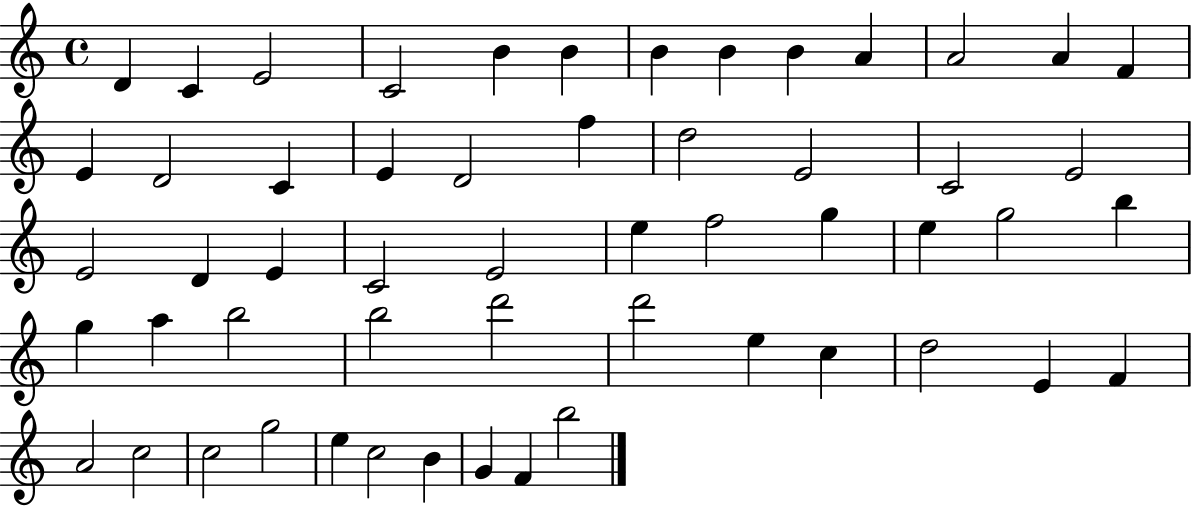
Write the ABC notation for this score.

X:1
T:
M:C
L:1/8
K:C
D2 C2 E4 | C4 B2 B2 | B2 B2 B2 A2 | A4 A2 F2 |
E2 D4 C2 | E2 D4 f2 | d4 E4 | C4 E4 |
E4 D2 E2 | C4 E4 | e2 f4 g2 | e2 g4 b2 |
g2 a2 b4 | b4 d'4 | d'4 e2 c2 | d4 E2 F2 |
A4 c4 | c4 g4 | e2 c4 B2 | G2 F2 b4 |]